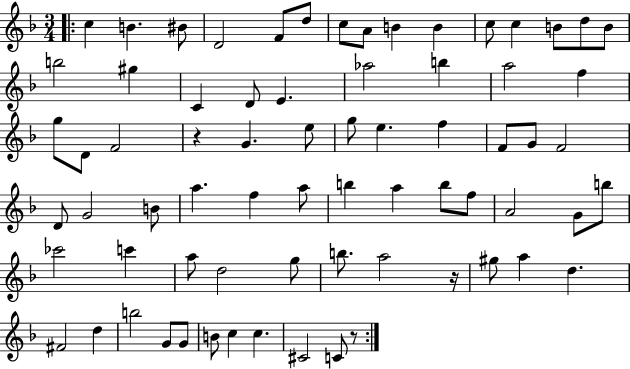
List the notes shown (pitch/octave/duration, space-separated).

C5/q B4/q. B#4/e D4/h F4/e D5/e C5/e A4/e B4/q B4/q C5/e C5/q B4/e D5/e B4/e B5/h G#5/q C4/q D4/e E4/q. Ab5/h B5/q A5/h F5/q G5/e D4/e F4/h R/q G4/q. E5/e G5/e E5/q. F5/q F4/e G4/e F4/h D4/e G4/h B4/e A5/q. F5/q A5/e B5/q A5/q B5/e F5/e A4/h G4/e B5/e Cb6/h C6/q A5/e D5/h G5/e B5/e. A5/h R/s G#5/e A5/q D5/q. F#4/h D5/q B5/h G4/e G4/e B4/e C5/q C5/q. C#4/h C4/e R/e